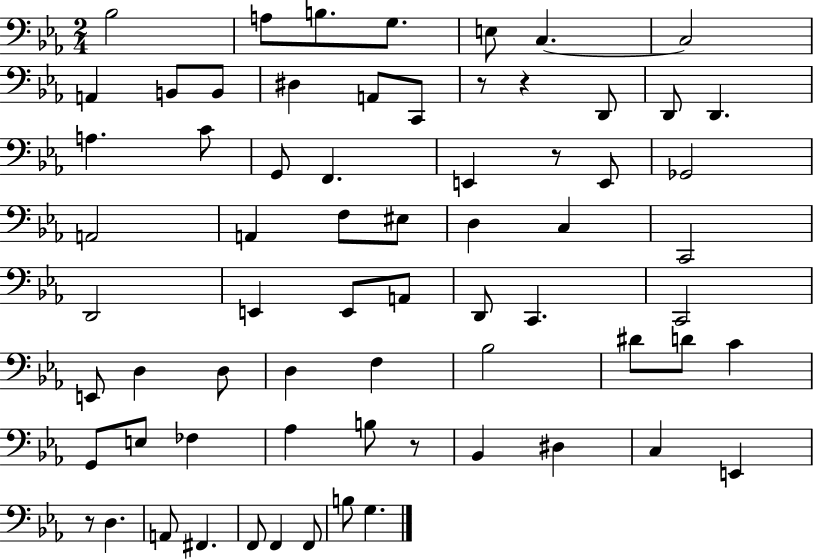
Bb3/h A3/e B3/e. G3/e. E3/e C3/q. C3/h A2/q B2/e B2/e D#3/q A2/e C2/e R/e R/q D2/e D2/e D2/q. A3/q. C4/e G2/e F2/q. E2/q R/e E2/e Gb2/h A2/h A2/q F3/e E#3/e D3/q C3/q C2/h D2/h E2/q E2/e A2/e D2/e C2/q. C2/h E2/e D3/q D3/e D3/q F3/q Bb3/h D#4/e D4/e C4/q G2/e E3/e Fb3/q Ab3/q B3/e R/e Bb2/q D#3/q C3/q E2/q R/e D3/q. A2/e F#2/q. F2/e F2/q F2/e B3/e G3/q.